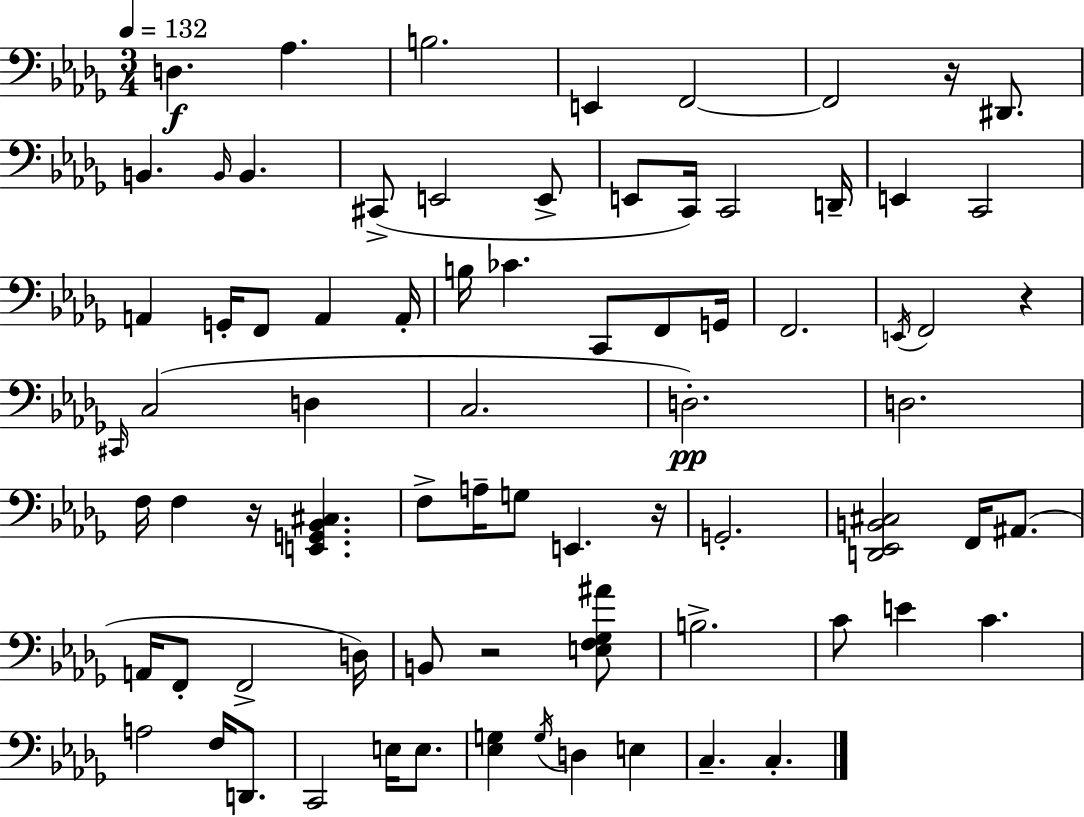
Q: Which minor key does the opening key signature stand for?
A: Bb minor